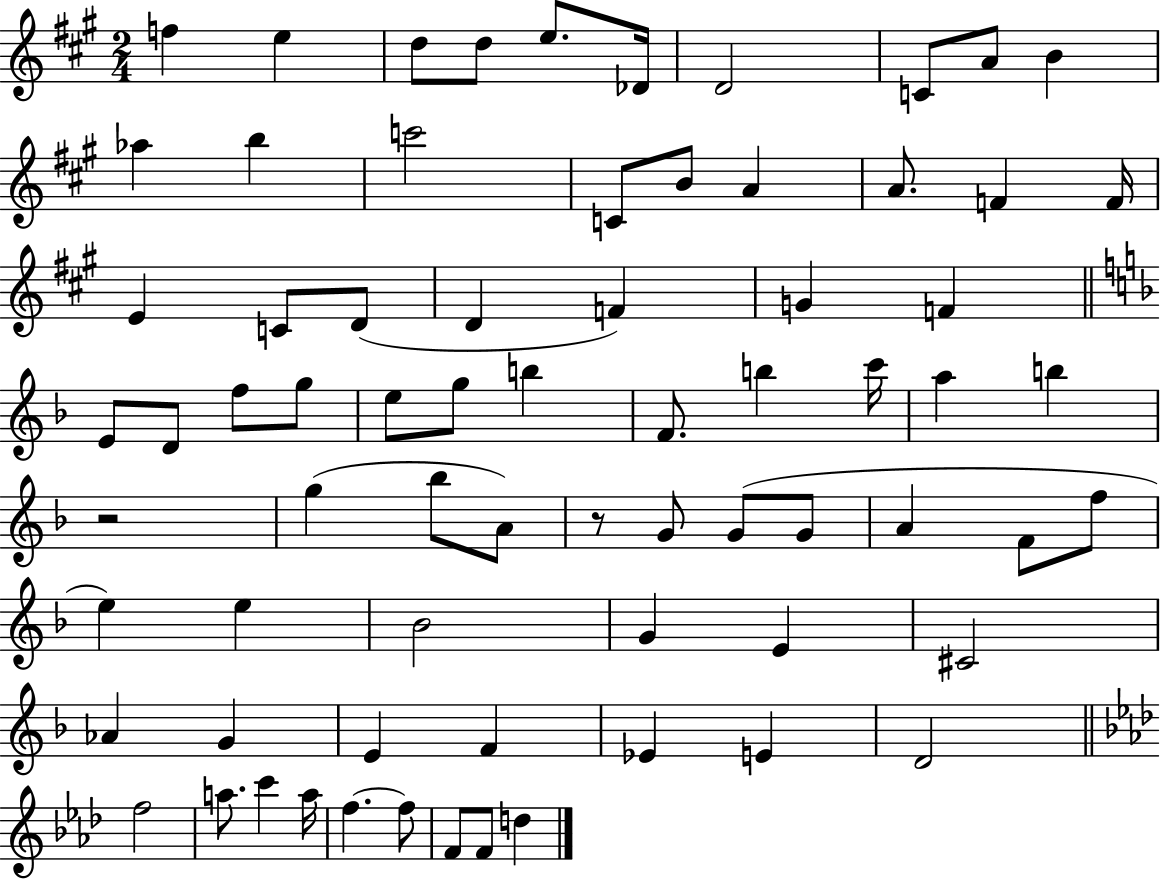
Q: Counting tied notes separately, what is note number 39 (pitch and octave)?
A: G5